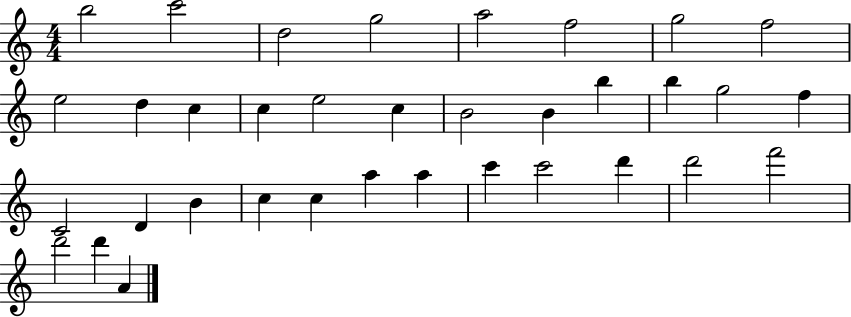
{
  \clef treble
  \numericTimeSignature
  \time 4/4
  \key c \major
  b''2 c'''2 | d''2 g''2 | a''2 f''2 | g''2 f''2 | \break e''2 d''4 c''4 | c''4 e''2 c''4 | b'2 b'4 b''4 | b''4 g''2 f''4 | \break c'2 d'4 b'4 | c''4 c''4 a''4 a''4 | c'''4 c'''2 d'''4 | d'''2 f'''2 | \break d'''2 d'''4 a'4 | \bar "|."
}